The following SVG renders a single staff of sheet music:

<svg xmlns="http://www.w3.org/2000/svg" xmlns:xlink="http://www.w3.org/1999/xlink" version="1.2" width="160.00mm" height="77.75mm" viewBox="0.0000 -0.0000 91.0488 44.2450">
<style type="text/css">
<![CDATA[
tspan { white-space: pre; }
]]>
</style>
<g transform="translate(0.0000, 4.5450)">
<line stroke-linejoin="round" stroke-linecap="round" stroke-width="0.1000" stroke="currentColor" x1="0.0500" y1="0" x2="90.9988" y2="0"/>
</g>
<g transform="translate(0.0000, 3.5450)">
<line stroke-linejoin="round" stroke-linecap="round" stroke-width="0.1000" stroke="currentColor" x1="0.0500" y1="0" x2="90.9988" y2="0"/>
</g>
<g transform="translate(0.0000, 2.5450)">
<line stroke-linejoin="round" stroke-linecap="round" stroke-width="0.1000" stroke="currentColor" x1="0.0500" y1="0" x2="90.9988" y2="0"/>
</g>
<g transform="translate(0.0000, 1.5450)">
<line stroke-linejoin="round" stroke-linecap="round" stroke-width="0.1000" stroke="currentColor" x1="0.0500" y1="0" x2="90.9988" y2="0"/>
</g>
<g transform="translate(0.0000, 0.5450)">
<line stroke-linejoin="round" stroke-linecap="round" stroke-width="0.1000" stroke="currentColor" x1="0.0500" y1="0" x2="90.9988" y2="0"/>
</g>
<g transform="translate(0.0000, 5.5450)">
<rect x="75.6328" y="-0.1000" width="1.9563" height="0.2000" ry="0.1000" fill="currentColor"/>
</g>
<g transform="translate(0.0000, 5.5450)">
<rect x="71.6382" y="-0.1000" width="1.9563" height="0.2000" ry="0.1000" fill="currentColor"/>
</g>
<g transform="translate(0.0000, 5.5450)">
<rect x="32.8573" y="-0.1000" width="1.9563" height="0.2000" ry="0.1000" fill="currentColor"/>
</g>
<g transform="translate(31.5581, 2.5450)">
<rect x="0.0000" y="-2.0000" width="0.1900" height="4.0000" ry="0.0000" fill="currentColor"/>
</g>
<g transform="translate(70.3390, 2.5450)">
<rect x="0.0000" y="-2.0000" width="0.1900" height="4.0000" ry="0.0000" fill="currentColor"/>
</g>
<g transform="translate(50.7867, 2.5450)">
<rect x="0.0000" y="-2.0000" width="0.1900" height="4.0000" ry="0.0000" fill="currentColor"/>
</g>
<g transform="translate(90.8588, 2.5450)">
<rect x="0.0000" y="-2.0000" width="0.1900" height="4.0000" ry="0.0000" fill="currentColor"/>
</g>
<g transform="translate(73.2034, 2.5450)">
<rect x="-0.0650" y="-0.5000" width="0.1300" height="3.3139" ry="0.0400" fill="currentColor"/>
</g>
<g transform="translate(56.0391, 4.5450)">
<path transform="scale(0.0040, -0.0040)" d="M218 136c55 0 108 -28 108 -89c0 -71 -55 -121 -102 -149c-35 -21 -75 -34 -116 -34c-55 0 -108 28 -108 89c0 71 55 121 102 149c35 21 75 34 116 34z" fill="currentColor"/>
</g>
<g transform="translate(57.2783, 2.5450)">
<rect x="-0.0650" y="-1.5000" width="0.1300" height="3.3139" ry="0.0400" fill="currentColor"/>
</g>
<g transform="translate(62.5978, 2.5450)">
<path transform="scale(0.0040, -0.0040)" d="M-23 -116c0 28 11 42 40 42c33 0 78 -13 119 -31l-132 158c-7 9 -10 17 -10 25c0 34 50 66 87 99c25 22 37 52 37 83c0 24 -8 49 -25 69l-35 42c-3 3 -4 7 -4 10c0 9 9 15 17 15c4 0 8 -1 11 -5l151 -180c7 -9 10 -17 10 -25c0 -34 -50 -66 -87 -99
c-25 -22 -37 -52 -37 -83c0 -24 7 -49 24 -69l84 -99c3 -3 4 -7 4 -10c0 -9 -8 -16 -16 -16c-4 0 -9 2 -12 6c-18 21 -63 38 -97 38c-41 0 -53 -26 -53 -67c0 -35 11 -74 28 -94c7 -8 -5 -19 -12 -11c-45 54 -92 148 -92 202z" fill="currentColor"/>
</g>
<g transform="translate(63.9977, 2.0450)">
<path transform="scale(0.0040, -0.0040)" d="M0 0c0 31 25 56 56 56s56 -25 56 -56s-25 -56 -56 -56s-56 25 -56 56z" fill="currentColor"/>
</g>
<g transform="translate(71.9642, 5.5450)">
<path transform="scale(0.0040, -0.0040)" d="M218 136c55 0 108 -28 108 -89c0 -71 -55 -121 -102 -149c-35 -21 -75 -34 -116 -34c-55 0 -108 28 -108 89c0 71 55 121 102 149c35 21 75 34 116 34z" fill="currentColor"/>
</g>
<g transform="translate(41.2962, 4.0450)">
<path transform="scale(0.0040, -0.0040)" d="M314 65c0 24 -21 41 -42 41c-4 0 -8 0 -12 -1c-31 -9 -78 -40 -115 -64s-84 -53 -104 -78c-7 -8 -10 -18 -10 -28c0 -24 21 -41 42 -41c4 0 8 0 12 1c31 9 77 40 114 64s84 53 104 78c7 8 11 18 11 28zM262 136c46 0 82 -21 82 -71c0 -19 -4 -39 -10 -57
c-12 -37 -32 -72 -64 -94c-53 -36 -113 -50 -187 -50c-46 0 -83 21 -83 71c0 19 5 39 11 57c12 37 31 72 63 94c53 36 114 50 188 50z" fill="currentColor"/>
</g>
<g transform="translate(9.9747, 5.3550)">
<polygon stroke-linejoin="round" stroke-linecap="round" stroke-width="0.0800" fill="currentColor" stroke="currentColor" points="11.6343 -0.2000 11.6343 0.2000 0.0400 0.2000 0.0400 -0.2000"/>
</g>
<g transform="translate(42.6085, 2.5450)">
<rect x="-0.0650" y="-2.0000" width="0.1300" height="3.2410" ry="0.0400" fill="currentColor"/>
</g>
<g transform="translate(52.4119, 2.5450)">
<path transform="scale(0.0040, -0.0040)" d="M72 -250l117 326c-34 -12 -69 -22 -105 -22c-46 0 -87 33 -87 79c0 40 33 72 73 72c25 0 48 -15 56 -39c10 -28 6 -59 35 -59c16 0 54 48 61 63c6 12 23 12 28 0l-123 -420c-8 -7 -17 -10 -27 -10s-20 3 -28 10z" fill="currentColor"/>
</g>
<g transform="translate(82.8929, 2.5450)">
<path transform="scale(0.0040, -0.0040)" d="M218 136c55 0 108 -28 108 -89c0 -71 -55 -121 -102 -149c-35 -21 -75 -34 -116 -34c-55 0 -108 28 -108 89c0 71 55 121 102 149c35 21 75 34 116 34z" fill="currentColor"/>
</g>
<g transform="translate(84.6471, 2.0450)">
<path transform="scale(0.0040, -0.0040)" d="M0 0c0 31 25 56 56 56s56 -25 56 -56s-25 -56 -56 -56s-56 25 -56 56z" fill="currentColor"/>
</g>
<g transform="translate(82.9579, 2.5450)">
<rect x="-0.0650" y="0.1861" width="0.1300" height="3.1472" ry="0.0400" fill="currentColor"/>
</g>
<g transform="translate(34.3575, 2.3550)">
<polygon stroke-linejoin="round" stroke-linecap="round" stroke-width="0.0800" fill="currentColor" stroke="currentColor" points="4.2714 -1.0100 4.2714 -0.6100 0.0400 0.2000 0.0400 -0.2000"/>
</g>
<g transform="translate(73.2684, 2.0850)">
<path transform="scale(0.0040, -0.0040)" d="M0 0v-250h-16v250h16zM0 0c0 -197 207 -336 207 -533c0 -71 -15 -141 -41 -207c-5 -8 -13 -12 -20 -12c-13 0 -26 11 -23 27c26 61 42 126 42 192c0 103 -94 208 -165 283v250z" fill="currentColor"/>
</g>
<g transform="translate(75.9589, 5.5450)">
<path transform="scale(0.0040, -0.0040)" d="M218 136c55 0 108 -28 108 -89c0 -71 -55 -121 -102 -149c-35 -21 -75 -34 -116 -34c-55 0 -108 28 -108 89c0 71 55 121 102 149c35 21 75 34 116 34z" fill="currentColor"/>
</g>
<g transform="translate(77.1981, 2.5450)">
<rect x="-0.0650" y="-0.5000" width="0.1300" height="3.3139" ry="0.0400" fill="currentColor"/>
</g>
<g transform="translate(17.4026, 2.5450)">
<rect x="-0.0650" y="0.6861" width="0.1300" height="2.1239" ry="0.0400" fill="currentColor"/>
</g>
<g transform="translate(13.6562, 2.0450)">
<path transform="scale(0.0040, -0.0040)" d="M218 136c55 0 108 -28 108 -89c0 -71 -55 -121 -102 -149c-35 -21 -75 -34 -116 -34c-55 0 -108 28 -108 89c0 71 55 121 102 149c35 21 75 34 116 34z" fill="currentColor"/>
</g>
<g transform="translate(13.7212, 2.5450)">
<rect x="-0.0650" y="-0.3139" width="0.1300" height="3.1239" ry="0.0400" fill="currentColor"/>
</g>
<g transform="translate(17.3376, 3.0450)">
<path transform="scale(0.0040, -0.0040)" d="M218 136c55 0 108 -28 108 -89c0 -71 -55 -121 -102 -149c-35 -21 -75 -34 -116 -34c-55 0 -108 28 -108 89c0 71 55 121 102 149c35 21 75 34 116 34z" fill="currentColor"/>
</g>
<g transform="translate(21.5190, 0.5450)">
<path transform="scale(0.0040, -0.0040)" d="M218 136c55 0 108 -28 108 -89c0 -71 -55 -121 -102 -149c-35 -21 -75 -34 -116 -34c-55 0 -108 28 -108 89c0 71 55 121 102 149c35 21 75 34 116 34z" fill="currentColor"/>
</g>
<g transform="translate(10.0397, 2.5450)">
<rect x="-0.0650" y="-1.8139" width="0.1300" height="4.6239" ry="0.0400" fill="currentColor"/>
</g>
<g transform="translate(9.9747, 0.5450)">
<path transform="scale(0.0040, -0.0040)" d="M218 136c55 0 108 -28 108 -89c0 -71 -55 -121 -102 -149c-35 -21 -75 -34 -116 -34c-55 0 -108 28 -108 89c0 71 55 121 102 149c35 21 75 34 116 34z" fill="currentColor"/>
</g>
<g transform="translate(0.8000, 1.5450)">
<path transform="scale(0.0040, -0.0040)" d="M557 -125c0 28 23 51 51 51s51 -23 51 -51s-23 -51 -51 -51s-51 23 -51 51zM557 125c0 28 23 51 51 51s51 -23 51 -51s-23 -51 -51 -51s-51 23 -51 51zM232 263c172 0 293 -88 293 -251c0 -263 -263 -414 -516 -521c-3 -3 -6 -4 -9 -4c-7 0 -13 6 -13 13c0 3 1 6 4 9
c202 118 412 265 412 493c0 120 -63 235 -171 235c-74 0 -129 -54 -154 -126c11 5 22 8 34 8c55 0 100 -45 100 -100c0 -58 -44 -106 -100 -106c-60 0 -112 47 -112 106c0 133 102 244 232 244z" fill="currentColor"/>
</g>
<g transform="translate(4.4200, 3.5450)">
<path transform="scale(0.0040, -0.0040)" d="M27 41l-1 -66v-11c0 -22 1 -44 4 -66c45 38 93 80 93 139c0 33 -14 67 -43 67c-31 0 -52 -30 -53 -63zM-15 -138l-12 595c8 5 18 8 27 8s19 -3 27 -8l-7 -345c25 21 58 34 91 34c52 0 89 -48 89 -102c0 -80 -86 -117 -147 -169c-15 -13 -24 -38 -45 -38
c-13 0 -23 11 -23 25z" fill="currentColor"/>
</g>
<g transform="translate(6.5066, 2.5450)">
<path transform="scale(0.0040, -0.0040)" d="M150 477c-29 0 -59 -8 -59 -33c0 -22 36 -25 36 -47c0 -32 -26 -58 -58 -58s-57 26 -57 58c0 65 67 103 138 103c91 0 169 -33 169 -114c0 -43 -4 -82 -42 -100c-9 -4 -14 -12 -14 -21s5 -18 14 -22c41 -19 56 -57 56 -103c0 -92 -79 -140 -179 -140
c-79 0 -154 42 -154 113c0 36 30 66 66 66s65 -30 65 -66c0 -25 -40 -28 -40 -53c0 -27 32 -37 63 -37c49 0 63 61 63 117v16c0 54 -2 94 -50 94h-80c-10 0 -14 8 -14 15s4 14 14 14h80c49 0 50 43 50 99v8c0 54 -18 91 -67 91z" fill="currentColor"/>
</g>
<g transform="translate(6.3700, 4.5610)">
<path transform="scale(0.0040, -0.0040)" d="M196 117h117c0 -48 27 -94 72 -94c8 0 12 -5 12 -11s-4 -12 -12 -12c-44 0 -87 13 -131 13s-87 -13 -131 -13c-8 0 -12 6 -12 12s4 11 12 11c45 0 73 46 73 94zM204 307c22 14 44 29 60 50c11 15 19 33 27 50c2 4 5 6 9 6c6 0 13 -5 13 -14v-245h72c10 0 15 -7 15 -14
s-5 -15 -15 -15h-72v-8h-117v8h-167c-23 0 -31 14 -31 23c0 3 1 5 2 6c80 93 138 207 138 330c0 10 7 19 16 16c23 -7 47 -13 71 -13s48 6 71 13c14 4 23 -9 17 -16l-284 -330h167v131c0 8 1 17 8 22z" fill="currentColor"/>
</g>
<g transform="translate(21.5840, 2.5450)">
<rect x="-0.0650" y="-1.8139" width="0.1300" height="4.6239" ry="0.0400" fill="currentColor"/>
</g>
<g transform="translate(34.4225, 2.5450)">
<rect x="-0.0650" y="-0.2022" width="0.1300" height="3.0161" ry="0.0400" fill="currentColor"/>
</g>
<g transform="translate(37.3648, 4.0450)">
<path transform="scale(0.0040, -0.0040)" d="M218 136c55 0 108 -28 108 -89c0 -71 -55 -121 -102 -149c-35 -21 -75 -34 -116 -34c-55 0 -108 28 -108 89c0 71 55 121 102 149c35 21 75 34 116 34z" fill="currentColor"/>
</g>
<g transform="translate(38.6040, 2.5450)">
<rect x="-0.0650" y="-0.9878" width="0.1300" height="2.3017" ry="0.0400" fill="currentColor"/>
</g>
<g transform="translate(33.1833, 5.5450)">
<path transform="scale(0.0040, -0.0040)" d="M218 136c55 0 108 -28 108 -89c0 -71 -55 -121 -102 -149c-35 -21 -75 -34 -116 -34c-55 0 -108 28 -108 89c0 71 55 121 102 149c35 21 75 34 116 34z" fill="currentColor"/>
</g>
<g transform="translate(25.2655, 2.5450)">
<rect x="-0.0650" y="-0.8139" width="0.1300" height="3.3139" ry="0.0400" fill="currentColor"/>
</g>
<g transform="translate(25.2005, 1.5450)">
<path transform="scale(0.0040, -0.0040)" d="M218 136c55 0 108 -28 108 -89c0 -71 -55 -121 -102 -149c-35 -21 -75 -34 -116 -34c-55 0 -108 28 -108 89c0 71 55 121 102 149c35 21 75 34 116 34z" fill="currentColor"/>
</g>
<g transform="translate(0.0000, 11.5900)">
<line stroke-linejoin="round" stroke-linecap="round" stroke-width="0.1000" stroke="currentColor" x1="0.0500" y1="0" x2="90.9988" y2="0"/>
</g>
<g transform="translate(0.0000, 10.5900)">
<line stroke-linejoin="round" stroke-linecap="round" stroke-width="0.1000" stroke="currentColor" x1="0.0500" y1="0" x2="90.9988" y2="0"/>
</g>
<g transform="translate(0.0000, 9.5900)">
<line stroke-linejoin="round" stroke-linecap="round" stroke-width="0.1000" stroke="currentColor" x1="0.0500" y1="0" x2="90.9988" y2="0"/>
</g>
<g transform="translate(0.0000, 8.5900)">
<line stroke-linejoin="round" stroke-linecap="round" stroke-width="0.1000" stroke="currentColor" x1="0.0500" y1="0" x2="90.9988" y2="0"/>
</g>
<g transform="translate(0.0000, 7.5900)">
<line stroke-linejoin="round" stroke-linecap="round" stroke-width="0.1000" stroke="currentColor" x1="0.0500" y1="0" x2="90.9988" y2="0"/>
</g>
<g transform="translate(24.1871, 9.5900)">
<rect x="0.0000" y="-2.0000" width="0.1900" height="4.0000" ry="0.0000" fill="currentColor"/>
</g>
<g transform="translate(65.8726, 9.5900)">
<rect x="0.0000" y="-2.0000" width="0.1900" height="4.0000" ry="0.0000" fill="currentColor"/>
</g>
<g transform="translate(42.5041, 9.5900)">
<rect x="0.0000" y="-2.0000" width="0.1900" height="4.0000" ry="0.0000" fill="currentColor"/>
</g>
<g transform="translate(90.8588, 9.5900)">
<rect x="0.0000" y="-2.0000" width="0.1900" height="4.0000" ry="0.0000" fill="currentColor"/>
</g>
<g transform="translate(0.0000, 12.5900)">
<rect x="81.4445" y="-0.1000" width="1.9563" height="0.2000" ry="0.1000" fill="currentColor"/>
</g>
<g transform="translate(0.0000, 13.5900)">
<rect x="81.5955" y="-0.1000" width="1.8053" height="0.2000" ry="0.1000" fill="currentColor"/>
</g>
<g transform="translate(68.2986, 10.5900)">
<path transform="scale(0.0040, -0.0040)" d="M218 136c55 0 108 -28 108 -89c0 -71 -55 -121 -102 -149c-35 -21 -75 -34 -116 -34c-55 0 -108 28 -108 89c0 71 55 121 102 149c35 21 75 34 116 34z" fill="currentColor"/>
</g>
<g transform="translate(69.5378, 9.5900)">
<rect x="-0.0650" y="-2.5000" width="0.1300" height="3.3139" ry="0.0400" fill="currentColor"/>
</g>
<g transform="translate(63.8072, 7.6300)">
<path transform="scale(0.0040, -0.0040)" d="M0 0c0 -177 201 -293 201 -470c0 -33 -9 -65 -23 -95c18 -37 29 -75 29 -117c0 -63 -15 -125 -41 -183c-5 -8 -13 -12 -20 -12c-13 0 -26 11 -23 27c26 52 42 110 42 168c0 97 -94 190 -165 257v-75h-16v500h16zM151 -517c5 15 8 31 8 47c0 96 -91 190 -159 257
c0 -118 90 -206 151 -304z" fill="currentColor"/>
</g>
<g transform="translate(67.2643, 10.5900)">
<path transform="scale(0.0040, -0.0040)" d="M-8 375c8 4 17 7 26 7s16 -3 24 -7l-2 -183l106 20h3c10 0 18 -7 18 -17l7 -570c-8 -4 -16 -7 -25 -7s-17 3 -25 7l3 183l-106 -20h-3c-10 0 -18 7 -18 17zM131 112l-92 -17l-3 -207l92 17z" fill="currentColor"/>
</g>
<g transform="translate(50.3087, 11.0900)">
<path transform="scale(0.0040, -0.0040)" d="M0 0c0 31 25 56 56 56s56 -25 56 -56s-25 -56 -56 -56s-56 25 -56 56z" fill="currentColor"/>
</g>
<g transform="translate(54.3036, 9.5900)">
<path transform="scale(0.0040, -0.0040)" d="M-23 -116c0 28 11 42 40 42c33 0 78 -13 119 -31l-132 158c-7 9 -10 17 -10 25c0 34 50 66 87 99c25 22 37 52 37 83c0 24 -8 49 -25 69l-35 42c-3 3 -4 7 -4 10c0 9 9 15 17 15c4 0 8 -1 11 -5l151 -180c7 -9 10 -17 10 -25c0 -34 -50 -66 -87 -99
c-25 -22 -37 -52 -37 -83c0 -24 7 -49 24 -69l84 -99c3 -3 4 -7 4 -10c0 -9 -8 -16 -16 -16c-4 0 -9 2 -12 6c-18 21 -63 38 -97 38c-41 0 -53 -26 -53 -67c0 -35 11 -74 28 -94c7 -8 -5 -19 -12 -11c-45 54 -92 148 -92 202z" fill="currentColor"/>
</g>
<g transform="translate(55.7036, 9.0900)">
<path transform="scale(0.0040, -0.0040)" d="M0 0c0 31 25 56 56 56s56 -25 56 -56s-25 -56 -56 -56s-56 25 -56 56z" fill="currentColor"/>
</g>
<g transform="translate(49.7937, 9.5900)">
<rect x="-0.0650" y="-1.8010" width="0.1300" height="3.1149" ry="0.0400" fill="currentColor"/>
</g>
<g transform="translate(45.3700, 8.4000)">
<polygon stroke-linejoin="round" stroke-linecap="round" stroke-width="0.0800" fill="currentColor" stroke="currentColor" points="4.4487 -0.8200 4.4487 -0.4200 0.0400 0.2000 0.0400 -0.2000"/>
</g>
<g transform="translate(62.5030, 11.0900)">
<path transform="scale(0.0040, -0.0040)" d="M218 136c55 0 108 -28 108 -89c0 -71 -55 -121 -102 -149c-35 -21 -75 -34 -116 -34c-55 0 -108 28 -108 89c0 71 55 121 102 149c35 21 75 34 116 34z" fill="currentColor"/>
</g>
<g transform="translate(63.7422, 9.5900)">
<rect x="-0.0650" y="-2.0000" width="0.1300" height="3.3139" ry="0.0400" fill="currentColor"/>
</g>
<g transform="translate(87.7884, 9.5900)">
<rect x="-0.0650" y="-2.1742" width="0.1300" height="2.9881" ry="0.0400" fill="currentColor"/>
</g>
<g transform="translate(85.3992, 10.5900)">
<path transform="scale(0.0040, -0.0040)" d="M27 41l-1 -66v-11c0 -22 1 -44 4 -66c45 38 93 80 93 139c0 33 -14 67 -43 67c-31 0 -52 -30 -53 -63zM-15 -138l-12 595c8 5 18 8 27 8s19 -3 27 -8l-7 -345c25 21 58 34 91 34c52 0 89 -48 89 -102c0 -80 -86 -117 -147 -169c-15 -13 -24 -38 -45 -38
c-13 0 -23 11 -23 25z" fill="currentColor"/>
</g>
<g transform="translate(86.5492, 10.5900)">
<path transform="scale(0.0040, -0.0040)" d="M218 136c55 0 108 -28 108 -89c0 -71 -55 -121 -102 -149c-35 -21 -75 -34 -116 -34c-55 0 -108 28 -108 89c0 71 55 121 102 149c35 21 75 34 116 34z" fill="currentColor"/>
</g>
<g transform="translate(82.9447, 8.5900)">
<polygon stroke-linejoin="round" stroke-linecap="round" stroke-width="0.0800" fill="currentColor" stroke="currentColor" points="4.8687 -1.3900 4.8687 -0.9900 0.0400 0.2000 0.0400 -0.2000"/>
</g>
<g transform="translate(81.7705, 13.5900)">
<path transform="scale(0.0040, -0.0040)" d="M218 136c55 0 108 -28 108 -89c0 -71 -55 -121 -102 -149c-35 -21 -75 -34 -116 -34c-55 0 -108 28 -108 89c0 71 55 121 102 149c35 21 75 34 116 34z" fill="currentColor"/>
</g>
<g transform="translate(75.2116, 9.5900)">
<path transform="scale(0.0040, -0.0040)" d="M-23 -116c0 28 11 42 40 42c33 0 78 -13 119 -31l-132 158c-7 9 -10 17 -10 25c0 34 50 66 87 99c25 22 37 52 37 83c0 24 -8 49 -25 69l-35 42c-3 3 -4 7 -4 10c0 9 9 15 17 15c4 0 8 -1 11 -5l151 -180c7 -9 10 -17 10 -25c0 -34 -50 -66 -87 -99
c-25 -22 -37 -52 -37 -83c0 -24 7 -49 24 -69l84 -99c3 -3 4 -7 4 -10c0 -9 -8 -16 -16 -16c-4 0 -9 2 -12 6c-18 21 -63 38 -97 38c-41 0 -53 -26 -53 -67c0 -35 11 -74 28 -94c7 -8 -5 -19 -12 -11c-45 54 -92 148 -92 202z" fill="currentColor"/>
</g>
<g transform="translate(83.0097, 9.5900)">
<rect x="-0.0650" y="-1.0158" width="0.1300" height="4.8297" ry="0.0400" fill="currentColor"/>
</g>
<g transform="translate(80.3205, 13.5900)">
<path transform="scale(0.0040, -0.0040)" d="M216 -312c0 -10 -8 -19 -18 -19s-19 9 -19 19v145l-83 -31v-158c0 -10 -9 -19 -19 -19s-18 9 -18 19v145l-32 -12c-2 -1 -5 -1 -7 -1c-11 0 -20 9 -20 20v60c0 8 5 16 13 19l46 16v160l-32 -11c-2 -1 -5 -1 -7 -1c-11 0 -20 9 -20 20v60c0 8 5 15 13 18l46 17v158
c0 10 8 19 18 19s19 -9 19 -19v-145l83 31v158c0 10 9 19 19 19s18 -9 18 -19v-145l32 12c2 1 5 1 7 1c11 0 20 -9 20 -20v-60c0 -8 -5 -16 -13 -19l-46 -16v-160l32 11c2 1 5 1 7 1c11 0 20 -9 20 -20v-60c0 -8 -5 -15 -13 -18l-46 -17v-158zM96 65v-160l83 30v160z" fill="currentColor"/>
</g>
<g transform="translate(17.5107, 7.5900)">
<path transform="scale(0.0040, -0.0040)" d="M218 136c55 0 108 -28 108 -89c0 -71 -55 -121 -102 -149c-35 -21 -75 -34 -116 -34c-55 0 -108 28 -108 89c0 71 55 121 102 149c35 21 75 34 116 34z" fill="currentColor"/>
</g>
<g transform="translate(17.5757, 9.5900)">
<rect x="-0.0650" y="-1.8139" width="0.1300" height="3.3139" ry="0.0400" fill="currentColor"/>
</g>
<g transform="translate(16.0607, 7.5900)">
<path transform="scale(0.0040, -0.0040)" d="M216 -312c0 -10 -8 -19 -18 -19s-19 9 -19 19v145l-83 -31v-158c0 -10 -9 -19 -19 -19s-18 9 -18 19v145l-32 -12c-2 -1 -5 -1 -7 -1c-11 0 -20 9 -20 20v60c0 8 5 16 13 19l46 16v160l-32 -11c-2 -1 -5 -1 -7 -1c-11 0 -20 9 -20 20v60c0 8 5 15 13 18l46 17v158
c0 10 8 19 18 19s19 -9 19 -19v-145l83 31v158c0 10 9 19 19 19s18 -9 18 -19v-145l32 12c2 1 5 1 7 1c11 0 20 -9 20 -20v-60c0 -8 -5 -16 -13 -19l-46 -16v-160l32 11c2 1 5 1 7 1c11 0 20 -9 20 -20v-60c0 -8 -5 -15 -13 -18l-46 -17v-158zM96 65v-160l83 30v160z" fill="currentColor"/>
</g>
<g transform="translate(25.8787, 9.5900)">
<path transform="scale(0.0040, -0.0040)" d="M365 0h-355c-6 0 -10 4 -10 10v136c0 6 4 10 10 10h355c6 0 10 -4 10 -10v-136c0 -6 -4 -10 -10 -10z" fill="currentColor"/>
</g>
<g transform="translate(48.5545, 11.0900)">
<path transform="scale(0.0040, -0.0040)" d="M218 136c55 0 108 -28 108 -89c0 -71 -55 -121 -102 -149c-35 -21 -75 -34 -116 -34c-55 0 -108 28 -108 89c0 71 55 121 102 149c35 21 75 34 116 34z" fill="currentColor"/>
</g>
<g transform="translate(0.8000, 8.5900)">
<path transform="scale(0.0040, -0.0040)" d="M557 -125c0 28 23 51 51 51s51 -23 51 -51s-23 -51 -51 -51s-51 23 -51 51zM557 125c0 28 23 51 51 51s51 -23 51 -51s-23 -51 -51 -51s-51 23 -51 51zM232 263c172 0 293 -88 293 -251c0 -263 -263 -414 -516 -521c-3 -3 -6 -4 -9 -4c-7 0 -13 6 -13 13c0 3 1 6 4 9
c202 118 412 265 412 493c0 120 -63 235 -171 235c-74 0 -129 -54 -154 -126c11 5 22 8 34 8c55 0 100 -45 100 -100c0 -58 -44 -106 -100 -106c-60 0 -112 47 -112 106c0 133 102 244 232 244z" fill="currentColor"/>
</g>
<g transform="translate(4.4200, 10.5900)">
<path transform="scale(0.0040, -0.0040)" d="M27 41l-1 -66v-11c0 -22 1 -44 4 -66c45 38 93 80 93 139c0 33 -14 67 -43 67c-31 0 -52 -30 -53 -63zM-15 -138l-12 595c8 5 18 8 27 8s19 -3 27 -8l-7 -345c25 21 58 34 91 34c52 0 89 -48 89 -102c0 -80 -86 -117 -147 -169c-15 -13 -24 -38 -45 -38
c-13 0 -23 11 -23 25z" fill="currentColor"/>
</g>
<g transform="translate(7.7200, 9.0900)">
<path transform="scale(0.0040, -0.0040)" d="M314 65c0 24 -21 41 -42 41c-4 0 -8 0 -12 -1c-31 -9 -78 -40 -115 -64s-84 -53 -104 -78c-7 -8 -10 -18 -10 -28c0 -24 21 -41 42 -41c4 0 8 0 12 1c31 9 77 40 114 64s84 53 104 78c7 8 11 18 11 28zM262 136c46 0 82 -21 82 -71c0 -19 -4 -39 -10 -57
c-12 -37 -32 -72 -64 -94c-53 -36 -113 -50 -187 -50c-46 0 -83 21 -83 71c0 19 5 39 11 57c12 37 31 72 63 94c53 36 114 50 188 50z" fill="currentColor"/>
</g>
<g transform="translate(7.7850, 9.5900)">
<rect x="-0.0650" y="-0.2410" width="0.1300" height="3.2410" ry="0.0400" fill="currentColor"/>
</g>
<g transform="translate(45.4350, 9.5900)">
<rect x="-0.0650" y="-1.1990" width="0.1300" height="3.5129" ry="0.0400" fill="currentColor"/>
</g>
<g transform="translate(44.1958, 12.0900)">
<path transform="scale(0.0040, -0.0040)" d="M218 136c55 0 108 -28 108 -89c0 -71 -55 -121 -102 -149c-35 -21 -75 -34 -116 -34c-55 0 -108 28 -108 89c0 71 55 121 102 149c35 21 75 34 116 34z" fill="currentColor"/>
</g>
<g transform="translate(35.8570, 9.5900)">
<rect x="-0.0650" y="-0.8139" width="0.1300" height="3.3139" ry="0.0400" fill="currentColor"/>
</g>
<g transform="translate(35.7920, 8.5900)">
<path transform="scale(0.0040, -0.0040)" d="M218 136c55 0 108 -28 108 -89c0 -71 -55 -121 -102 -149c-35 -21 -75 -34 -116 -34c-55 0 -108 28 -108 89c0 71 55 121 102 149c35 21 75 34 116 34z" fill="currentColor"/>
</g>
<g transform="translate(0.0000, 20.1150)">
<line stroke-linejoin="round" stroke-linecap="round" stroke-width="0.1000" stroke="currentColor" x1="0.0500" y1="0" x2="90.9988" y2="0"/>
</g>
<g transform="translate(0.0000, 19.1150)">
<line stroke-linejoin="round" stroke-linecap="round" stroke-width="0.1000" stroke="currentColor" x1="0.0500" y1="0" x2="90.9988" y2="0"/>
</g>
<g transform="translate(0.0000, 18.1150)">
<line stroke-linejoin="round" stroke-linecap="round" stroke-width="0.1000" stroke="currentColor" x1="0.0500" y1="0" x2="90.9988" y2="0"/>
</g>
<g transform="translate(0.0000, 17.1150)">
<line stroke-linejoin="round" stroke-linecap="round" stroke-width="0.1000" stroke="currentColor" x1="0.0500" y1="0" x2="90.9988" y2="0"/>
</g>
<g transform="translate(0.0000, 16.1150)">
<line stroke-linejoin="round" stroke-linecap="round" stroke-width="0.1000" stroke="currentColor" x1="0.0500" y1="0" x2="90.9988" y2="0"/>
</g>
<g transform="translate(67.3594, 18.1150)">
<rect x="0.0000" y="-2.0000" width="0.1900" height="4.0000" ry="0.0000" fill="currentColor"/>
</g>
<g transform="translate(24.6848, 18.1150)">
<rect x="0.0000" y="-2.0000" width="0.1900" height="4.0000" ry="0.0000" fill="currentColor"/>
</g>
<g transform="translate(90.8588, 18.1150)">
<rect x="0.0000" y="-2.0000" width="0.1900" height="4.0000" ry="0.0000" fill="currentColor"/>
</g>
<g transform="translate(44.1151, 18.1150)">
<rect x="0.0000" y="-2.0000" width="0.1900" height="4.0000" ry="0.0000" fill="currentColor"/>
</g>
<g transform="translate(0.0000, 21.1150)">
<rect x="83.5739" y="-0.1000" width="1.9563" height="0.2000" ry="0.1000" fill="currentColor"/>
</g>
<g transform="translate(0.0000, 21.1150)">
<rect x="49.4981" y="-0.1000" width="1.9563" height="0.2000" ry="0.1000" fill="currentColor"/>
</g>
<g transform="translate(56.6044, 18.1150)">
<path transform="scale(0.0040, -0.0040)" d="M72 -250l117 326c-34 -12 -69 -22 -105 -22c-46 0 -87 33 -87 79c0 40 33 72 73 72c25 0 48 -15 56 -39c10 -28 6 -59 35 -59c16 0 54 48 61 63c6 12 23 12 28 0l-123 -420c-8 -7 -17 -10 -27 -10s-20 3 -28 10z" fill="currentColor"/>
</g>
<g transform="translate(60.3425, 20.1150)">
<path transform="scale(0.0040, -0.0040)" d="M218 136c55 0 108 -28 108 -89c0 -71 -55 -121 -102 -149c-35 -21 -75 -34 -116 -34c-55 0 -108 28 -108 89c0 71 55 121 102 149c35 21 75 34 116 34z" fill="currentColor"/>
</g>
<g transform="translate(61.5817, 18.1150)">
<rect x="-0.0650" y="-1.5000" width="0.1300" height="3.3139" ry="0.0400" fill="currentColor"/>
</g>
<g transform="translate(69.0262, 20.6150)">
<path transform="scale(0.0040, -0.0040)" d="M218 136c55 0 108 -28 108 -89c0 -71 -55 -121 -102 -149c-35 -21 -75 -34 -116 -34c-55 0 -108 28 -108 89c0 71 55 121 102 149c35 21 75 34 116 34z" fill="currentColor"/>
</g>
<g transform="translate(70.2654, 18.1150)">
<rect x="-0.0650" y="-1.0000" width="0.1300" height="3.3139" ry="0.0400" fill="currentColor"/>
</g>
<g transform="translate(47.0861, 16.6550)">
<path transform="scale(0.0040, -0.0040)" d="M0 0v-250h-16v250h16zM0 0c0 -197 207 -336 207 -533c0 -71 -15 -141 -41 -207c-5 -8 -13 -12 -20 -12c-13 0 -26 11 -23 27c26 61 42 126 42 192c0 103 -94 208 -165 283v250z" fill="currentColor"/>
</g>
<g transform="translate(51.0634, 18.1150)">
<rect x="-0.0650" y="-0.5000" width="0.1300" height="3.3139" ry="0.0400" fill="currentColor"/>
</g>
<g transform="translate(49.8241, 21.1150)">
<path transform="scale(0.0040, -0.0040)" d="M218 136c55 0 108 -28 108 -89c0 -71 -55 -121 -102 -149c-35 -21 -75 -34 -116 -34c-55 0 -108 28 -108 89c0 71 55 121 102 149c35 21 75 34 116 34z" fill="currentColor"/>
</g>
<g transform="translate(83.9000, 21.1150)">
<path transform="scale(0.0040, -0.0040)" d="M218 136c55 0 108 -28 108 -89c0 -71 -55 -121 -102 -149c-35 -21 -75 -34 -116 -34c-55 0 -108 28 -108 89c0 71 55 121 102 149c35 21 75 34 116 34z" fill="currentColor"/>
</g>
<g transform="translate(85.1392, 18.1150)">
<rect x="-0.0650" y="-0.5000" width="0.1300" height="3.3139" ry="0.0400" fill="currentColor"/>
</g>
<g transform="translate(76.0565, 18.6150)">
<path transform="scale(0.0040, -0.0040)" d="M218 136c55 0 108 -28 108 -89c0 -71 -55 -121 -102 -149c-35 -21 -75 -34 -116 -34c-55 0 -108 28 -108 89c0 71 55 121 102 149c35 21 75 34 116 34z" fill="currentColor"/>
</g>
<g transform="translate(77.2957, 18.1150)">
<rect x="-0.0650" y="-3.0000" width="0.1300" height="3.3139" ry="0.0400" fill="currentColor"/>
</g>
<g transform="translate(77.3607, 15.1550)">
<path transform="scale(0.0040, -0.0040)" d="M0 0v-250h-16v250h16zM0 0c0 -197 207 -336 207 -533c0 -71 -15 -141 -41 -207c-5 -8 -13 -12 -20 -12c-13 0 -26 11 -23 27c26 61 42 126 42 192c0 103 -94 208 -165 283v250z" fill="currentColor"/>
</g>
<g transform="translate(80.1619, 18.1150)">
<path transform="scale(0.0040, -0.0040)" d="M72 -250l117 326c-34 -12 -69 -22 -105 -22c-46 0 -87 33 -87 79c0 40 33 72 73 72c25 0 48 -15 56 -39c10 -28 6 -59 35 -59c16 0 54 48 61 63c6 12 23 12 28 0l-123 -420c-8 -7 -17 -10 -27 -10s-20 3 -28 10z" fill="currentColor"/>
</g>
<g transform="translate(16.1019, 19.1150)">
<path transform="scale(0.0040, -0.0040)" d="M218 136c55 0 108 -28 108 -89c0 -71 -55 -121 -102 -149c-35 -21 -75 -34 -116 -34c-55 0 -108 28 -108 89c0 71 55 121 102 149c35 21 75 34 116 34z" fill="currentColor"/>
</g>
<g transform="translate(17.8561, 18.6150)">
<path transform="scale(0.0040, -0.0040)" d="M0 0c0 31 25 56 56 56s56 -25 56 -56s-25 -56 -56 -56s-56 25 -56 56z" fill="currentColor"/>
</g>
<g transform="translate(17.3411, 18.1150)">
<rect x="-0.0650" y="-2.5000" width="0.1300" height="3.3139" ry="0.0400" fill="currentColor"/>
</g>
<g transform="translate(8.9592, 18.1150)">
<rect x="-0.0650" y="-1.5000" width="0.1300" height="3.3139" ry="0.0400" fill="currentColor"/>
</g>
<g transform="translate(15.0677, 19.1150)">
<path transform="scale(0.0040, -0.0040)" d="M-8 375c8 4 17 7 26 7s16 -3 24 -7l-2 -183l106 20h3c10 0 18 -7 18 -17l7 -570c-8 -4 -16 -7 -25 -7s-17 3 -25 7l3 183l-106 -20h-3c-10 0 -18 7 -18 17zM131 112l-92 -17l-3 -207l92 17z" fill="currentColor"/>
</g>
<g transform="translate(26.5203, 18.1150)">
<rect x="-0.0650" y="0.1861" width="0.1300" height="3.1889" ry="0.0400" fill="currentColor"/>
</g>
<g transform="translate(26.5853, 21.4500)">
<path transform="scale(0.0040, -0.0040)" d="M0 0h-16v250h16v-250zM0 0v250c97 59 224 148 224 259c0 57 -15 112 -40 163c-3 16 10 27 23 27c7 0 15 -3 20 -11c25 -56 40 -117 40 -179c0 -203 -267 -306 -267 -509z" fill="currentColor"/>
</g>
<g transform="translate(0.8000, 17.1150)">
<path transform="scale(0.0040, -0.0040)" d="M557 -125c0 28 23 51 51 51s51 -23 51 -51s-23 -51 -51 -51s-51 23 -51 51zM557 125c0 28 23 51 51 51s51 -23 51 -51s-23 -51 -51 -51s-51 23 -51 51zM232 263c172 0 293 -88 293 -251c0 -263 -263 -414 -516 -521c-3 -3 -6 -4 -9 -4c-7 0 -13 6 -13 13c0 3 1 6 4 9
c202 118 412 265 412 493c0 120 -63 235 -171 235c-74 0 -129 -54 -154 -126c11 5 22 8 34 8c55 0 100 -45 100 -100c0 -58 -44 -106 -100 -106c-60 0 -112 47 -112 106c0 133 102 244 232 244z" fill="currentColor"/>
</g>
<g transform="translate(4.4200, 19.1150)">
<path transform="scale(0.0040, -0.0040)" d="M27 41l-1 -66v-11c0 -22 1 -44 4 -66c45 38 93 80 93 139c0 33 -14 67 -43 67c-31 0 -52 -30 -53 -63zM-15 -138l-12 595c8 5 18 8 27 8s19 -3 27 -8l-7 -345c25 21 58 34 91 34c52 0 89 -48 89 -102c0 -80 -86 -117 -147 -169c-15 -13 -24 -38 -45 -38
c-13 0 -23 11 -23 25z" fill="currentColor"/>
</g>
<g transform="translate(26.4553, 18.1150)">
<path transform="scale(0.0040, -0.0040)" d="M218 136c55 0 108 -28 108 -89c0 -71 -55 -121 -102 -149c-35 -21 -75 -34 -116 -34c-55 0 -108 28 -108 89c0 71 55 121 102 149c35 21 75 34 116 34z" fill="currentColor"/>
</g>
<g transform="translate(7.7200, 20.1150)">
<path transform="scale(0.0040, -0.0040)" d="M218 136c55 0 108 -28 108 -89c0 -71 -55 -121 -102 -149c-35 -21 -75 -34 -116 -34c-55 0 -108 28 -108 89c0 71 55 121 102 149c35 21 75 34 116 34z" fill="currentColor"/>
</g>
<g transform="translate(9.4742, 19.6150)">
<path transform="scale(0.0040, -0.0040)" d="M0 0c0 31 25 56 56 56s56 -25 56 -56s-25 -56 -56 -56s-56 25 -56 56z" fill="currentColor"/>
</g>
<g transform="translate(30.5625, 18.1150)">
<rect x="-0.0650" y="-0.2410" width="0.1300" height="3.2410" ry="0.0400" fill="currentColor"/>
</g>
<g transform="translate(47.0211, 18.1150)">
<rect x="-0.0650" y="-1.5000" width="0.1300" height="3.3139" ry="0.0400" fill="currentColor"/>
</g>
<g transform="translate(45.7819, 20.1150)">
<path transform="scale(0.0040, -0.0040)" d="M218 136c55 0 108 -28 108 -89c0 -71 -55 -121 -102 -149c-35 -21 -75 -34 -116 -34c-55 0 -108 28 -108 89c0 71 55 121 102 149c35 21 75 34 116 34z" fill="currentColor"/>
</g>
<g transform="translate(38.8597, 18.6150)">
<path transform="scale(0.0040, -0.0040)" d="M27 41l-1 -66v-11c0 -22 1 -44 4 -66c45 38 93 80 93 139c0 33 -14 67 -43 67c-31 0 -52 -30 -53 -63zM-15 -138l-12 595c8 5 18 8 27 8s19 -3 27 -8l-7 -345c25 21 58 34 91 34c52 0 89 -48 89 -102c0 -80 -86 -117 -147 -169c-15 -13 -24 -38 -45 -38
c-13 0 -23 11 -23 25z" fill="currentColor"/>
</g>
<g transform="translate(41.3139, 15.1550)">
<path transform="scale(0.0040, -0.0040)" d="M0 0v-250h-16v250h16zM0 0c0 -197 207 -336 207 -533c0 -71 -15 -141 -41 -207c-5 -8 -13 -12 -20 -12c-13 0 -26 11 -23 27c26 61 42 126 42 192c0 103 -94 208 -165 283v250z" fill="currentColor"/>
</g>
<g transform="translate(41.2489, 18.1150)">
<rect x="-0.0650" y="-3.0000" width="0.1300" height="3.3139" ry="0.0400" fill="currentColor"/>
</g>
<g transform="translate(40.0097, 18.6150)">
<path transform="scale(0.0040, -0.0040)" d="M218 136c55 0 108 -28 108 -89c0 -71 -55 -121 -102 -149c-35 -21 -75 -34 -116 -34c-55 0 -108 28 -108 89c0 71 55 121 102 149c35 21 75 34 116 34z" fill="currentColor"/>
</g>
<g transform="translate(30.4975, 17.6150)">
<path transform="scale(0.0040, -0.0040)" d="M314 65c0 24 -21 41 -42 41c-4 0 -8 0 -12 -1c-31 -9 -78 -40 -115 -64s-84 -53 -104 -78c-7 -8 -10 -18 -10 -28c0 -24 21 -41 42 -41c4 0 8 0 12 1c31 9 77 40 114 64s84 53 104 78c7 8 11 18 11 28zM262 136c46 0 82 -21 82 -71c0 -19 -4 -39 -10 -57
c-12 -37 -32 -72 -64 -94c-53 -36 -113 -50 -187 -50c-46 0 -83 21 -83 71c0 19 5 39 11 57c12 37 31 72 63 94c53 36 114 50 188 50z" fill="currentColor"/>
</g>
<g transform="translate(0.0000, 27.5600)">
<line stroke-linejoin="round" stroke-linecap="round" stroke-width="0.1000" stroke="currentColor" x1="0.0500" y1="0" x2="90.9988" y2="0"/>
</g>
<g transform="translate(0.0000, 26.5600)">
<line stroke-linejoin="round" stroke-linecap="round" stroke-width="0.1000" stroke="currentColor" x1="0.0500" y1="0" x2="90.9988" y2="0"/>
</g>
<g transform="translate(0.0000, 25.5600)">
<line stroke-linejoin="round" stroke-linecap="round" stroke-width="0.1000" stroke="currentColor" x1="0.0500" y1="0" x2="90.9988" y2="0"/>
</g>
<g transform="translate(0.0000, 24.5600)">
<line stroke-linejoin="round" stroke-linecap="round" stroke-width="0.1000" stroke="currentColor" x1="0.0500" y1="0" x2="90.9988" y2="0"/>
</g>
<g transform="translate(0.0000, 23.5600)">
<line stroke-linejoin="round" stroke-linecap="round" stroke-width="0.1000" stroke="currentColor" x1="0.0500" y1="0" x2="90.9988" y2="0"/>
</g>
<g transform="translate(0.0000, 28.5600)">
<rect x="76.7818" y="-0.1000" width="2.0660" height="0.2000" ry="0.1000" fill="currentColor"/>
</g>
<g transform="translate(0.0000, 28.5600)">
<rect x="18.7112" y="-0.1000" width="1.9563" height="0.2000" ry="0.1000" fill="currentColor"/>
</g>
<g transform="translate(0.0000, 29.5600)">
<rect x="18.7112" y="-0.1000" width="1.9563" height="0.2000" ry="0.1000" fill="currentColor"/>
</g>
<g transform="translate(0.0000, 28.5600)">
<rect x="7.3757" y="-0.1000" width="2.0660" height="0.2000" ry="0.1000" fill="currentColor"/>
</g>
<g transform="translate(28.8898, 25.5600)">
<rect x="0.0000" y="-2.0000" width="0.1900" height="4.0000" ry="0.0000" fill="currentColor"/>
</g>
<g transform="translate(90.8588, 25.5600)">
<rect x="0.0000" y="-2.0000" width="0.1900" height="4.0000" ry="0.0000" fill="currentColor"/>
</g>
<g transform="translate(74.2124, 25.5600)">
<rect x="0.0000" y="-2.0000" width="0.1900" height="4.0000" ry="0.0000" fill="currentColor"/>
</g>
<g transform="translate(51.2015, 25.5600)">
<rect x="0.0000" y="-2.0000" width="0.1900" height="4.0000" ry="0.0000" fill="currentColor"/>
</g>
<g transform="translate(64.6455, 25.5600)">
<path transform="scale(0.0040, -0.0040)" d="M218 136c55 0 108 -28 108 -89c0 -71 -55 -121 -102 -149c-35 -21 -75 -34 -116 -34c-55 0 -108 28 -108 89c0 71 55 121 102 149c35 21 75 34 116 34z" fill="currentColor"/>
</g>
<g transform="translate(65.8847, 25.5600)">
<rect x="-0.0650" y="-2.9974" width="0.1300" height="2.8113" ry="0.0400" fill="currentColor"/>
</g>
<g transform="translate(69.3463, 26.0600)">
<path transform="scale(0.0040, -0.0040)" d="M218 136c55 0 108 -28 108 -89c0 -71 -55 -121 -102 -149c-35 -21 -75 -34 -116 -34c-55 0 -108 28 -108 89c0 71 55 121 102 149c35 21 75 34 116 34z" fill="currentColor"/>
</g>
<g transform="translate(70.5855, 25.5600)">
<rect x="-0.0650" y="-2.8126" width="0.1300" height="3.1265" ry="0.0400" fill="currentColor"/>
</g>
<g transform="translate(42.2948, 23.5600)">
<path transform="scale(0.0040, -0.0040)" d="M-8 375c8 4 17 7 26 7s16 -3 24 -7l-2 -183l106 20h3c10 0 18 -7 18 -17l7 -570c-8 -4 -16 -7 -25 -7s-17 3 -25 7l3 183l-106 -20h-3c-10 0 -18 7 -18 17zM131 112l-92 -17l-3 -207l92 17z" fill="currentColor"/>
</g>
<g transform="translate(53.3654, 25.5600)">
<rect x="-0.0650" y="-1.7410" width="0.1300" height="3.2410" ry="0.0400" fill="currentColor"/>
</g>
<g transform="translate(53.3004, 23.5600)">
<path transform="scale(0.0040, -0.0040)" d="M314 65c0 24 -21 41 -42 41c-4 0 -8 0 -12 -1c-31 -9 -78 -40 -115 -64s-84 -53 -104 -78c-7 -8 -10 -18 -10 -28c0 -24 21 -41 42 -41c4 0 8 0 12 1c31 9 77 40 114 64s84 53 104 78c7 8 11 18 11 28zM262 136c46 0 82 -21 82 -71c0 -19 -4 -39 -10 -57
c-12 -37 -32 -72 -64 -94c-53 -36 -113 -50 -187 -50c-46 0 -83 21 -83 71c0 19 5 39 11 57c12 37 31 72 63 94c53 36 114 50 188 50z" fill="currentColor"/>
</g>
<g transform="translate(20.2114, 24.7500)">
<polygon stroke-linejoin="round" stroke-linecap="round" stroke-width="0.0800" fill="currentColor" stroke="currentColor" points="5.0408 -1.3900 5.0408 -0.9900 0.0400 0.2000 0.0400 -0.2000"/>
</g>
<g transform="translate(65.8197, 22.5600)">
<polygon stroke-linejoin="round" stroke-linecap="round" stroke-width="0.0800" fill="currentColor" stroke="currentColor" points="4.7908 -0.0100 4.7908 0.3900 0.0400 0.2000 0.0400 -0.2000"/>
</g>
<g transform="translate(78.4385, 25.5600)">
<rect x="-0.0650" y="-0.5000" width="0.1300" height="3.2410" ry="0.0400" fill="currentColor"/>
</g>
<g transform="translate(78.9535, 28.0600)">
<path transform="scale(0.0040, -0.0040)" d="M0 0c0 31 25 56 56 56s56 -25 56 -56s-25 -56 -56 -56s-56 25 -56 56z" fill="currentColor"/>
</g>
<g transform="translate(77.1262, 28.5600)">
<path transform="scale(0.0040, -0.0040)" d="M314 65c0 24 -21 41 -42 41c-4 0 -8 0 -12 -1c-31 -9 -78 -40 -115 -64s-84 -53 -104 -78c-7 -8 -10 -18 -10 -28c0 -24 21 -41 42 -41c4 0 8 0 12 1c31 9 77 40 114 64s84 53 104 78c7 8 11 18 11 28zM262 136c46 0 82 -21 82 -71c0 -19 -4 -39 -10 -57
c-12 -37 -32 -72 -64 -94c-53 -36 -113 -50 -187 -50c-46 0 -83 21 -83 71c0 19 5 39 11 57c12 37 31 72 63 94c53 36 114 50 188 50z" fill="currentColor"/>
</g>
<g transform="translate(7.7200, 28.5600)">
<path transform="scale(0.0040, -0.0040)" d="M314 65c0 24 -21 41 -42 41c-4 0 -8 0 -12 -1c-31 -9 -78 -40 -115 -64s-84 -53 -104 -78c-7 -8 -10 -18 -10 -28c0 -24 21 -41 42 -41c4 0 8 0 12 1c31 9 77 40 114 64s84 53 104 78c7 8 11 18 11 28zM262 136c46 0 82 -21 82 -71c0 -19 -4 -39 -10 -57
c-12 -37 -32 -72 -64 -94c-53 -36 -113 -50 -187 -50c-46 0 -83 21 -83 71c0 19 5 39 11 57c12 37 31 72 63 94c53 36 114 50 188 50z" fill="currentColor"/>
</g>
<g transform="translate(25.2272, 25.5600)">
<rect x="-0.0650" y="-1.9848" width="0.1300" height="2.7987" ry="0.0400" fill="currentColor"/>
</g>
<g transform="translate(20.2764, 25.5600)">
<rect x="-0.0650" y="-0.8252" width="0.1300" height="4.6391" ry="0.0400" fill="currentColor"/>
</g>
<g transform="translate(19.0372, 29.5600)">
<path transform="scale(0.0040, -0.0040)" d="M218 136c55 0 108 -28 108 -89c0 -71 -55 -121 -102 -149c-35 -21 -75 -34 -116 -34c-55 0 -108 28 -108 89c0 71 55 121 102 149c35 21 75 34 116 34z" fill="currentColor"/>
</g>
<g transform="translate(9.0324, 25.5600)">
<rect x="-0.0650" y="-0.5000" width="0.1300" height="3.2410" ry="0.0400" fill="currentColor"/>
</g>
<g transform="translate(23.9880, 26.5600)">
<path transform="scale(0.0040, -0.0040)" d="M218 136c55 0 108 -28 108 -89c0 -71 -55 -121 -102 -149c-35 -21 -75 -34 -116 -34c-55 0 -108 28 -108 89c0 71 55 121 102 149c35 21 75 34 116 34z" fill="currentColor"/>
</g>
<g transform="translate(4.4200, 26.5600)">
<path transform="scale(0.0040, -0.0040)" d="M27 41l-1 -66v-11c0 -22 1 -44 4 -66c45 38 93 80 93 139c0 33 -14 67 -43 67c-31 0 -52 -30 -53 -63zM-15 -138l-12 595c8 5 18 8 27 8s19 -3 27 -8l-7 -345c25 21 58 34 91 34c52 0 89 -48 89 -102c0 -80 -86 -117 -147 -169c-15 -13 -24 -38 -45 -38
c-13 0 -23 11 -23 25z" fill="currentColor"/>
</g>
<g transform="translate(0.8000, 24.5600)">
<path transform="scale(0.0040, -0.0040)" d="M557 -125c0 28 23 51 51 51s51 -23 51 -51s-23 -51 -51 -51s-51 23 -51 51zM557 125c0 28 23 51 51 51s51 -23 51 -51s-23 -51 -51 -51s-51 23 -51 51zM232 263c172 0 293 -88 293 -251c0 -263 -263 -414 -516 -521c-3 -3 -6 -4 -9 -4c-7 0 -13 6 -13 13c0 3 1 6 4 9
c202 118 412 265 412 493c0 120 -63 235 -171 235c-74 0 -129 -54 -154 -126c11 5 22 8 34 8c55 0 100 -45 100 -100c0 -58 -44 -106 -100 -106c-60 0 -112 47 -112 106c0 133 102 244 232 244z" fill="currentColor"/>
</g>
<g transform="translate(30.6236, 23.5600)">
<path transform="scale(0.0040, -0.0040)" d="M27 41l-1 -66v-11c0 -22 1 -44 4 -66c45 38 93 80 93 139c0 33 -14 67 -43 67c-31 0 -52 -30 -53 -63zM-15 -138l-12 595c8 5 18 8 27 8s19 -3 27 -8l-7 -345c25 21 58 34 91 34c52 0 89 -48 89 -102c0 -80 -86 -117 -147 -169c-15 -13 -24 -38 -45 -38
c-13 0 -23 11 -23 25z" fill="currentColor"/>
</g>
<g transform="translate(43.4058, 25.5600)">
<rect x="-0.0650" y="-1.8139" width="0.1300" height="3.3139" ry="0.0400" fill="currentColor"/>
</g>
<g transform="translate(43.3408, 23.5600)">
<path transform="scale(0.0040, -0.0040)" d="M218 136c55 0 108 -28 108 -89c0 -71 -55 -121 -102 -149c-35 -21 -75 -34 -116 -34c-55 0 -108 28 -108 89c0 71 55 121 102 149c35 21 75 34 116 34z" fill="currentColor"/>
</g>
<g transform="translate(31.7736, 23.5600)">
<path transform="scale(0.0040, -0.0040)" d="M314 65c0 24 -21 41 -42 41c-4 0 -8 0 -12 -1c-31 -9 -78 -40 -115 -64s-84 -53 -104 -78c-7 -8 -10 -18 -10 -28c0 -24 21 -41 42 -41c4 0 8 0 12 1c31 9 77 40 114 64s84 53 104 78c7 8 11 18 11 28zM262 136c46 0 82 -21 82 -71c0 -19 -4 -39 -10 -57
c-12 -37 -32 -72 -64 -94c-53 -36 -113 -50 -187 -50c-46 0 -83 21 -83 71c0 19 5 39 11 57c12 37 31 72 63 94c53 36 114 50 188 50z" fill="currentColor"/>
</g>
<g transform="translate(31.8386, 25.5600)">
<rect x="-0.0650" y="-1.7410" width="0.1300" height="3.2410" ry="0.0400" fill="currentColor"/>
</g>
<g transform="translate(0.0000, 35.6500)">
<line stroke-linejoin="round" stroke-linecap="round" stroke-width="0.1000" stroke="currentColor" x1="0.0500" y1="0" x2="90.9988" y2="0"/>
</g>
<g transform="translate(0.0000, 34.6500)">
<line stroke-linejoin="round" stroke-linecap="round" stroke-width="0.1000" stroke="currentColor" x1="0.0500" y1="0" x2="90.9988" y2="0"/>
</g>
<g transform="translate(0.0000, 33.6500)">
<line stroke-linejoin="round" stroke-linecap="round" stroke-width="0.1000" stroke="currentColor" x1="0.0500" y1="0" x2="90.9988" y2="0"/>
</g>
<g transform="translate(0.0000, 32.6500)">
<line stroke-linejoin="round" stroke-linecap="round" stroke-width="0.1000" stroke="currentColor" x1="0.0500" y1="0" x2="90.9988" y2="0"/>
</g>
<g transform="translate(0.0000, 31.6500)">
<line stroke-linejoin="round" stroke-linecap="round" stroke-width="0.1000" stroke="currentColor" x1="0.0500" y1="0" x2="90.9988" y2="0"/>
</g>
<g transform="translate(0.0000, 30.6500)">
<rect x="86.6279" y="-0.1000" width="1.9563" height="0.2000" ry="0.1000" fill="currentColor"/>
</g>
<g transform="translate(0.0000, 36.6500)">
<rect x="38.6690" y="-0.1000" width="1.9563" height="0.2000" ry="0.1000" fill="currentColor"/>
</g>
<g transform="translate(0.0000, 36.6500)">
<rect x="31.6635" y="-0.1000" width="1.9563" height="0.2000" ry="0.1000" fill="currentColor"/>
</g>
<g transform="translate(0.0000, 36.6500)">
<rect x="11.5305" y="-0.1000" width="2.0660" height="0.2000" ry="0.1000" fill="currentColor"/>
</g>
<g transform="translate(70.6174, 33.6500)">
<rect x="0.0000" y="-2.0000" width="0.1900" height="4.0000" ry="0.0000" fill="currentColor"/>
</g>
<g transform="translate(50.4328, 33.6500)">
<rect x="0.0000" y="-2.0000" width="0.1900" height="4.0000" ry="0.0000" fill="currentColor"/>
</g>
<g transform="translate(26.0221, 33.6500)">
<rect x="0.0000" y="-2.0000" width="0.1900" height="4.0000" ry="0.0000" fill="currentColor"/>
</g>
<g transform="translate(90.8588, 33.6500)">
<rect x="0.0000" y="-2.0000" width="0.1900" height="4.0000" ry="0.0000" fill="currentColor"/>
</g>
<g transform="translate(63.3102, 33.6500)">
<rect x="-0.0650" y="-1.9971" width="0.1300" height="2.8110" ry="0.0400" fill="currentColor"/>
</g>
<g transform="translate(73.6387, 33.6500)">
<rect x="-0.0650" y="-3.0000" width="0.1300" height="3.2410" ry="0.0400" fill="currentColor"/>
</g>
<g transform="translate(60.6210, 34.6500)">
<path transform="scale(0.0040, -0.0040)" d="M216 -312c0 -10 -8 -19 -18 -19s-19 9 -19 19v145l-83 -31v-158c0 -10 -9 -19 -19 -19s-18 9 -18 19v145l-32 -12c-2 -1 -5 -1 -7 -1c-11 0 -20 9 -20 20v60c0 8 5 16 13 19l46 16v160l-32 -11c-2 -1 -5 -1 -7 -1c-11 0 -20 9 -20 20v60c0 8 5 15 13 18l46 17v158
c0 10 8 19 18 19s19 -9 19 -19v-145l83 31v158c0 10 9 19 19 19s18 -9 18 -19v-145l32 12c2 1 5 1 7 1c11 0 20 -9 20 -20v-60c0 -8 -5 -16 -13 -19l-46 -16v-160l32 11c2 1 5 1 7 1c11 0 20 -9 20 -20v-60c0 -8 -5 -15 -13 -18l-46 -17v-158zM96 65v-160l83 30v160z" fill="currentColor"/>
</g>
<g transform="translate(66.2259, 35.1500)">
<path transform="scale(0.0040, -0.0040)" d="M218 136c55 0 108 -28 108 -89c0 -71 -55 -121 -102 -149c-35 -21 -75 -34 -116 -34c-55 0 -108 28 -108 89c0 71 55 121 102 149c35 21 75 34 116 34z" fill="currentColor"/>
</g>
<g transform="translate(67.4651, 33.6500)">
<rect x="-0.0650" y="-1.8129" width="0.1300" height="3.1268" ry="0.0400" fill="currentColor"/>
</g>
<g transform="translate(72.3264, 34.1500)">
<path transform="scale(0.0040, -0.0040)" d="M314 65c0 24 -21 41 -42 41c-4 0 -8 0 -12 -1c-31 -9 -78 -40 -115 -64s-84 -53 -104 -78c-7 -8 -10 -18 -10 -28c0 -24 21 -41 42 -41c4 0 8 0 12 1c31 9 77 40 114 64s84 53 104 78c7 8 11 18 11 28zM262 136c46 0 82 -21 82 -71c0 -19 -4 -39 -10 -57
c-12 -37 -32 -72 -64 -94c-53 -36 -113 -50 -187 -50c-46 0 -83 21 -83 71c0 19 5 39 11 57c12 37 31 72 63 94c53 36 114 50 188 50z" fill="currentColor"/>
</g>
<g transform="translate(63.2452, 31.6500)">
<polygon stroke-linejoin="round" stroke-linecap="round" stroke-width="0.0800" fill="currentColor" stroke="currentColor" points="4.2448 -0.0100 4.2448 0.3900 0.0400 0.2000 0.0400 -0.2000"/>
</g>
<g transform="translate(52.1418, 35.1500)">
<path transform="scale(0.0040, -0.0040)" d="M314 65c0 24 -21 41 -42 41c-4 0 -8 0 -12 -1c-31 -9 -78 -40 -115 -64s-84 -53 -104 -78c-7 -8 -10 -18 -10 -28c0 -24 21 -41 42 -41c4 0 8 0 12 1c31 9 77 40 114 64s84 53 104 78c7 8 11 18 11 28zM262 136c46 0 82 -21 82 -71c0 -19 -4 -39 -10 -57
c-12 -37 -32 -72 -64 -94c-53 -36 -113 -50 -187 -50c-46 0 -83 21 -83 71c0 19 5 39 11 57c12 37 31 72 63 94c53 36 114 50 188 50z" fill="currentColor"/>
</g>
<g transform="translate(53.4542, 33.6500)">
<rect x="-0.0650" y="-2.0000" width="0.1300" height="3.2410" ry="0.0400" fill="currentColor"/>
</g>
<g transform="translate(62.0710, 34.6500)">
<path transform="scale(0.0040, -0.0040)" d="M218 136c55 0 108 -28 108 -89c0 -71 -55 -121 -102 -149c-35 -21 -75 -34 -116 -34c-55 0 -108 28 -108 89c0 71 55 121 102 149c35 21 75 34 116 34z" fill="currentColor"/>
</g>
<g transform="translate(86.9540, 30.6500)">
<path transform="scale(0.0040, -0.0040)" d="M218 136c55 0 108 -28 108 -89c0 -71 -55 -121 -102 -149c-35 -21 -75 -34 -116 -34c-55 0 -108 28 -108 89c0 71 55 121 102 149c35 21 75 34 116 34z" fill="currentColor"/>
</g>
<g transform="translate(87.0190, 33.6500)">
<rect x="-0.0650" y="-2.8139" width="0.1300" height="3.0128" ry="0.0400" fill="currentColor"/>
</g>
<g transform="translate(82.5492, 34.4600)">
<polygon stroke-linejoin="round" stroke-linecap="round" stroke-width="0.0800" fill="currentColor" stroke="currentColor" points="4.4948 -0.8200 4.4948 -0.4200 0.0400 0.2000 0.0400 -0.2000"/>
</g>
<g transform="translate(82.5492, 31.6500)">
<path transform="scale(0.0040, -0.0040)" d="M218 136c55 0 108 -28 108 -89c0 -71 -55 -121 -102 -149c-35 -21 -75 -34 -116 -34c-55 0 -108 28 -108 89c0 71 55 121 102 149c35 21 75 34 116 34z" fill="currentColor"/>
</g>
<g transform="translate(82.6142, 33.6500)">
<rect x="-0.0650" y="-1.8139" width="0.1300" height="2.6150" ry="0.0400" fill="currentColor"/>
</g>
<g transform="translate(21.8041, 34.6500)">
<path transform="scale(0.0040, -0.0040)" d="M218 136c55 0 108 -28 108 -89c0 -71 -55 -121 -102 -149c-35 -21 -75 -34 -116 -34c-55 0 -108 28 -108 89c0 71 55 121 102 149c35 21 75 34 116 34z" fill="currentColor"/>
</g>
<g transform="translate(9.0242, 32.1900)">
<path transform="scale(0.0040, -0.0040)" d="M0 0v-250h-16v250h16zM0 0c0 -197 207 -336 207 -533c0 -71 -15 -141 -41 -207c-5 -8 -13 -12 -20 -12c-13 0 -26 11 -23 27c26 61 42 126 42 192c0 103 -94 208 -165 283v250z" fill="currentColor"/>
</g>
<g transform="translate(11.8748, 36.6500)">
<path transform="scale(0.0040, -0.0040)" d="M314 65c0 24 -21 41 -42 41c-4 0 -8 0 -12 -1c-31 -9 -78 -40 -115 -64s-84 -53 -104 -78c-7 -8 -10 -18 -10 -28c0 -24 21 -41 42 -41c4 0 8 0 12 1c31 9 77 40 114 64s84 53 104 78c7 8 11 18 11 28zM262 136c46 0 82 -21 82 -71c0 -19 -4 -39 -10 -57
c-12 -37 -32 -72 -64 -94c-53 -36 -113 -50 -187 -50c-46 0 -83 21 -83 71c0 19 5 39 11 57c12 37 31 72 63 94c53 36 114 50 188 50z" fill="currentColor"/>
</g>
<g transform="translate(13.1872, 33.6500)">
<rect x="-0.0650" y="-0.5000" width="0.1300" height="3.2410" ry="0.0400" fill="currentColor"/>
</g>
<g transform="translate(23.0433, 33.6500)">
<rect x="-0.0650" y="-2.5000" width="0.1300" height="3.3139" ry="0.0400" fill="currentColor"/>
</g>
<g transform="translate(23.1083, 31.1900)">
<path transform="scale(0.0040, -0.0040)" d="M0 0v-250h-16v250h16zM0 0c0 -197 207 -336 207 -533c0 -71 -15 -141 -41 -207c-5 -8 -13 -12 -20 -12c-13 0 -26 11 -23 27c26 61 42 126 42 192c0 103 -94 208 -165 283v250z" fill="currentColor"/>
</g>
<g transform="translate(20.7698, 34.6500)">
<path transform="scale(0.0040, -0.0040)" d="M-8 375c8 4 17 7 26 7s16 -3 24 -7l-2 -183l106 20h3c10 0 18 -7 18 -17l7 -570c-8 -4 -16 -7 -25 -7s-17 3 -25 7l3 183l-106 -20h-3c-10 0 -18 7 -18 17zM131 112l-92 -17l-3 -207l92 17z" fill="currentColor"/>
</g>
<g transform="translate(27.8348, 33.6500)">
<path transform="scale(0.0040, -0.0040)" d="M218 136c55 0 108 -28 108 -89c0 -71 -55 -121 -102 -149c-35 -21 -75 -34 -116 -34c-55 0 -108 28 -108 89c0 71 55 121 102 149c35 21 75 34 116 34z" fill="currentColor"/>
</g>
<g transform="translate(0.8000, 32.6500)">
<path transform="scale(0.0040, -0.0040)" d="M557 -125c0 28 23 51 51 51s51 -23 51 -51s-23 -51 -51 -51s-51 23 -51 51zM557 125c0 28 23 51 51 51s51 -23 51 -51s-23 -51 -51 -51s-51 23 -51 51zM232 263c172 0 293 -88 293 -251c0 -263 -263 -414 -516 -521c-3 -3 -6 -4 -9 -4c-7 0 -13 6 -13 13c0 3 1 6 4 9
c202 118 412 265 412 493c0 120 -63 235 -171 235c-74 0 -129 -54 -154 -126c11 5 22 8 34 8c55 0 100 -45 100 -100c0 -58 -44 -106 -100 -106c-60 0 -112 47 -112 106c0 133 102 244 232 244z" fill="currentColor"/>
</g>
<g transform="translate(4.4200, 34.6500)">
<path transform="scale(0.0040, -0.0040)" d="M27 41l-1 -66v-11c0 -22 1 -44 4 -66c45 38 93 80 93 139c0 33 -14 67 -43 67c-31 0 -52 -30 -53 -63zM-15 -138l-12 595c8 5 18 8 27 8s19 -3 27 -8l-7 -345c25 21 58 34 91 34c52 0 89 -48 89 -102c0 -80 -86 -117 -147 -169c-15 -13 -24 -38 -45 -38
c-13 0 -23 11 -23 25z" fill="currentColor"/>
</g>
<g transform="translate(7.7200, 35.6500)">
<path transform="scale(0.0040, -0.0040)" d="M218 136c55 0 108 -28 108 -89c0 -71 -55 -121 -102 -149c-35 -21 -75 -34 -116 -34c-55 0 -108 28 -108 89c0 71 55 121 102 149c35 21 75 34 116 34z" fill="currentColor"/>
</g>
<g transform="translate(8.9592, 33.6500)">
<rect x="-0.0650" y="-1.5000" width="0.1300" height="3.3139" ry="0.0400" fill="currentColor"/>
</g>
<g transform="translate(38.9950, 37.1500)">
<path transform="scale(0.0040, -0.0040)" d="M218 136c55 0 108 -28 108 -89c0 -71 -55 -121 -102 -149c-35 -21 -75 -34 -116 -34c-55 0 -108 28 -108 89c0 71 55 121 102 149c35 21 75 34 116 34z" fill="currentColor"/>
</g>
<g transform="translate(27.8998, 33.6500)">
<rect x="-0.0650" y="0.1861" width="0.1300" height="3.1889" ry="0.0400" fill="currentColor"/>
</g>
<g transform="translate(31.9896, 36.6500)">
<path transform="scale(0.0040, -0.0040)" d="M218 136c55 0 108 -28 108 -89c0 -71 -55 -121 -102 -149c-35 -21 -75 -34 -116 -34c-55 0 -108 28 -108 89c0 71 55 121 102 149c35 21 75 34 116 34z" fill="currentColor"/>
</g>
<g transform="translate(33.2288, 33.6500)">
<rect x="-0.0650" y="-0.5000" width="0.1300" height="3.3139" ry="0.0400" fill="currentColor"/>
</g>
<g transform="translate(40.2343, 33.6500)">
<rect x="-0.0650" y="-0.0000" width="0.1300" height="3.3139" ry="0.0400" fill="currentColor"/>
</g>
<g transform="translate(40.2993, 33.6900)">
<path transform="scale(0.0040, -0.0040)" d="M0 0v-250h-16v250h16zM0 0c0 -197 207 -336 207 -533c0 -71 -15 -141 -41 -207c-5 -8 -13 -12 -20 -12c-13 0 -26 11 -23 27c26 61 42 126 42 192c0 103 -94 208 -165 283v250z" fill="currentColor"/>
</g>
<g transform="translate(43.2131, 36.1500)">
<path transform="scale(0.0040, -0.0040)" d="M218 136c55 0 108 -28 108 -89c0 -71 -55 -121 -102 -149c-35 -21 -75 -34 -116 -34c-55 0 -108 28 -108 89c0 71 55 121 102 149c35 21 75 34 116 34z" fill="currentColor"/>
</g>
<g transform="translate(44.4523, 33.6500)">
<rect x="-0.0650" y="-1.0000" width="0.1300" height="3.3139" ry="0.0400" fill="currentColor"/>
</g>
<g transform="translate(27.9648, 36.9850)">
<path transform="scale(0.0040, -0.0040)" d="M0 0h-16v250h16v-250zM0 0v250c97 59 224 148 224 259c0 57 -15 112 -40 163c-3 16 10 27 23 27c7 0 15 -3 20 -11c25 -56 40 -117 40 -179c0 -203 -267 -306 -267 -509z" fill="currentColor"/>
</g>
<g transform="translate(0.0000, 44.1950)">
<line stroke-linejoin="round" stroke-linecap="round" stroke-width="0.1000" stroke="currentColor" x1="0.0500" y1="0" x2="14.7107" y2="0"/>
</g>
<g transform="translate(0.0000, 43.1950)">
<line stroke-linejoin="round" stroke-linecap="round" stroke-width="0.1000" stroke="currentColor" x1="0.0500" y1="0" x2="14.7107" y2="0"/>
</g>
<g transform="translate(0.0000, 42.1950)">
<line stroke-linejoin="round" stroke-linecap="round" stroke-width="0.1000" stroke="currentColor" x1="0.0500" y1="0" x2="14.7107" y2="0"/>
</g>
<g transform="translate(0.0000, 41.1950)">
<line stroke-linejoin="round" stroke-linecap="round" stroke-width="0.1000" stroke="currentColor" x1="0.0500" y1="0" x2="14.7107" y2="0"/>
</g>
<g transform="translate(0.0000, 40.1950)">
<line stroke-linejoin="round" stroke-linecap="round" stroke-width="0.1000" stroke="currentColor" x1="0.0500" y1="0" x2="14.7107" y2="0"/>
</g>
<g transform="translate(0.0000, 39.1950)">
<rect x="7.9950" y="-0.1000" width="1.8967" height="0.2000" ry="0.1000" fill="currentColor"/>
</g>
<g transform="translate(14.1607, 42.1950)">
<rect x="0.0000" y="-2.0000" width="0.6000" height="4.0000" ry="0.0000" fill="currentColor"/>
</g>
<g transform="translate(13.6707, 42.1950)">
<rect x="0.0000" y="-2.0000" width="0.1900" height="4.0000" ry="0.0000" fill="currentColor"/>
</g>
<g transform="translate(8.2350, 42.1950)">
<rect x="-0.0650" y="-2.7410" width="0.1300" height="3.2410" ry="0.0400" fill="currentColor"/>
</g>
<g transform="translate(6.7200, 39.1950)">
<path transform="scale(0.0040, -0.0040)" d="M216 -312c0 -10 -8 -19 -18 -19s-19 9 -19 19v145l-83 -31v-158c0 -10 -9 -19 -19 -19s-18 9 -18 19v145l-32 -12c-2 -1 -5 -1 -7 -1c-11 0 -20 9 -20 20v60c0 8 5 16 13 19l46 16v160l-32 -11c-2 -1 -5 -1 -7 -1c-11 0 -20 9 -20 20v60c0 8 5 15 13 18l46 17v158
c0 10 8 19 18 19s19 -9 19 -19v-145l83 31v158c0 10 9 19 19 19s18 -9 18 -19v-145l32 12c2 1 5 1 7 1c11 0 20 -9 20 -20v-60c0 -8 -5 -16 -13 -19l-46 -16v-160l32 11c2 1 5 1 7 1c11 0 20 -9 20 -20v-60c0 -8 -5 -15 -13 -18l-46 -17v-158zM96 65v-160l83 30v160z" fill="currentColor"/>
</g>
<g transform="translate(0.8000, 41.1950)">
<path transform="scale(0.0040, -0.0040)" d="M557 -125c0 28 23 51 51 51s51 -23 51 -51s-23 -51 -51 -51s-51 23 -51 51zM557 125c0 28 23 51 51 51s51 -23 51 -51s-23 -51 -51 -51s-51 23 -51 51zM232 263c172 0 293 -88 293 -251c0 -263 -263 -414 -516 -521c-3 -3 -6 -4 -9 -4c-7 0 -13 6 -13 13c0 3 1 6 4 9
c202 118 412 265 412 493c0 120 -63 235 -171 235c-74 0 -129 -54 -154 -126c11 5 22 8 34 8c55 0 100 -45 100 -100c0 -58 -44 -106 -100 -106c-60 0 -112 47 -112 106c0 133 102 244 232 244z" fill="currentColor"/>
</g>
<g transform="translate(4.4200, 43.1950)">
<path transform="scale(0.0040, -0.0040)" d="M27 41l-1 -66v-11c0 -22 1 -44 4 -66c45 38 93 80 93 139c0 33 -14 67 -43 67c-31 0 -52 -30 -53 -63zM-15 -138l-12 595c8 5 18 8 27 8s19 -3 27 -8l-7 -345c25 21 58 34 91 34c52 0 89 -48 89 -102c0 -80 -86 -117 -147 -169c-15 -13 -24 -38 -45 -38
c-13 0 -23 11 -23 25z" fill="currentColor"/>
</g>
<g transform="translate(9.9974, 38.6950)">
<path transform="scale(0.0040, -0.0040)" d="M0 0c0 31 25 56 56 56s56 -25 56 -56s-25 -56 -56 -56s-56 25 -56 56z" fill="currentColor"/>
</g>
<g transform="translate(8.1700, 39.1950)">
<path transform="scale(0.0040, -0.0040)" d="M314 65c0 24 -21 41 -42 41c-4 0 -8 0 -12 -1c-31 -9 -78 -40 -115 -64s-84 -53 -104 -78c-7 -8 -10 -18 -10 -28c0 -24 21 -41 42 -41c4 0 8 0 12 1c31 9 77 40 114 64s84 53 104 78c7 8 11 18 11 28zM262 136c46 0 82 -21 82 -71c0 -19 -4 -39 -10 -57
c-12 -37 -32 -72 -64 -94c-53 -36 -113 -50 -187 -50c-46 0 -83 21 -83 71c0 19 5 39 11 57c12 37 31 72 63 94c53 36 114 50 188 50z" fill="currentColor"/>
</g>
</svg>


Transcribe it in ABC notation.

X:1
T:
M:3/4
L:1/8
K:F clef=bass
A, E, C, A, F,2 | E,, A,, A,,4 | z G,,2 z3 | E,, E,,2 D,3 |
E,4 ^A,2 | z4 F,2 | F,, A,,3/2 z3 A,,/2 | =B,,2 z2 ^C,, _B,, |
G,,3 =B,,3 | D, E,4 _C, | G,, E,,2 z G,,2 | F,,2 C, z E,,2 |
E,,4 C,, B,, | _A,4 =A,2 | A,4 D, C, | E,,6 |
G,, E,,4 =B,, | D, E,,2 D,, F,,2 | A,,4 ^B,, A,, | C,4 A, C |
^C6 |]